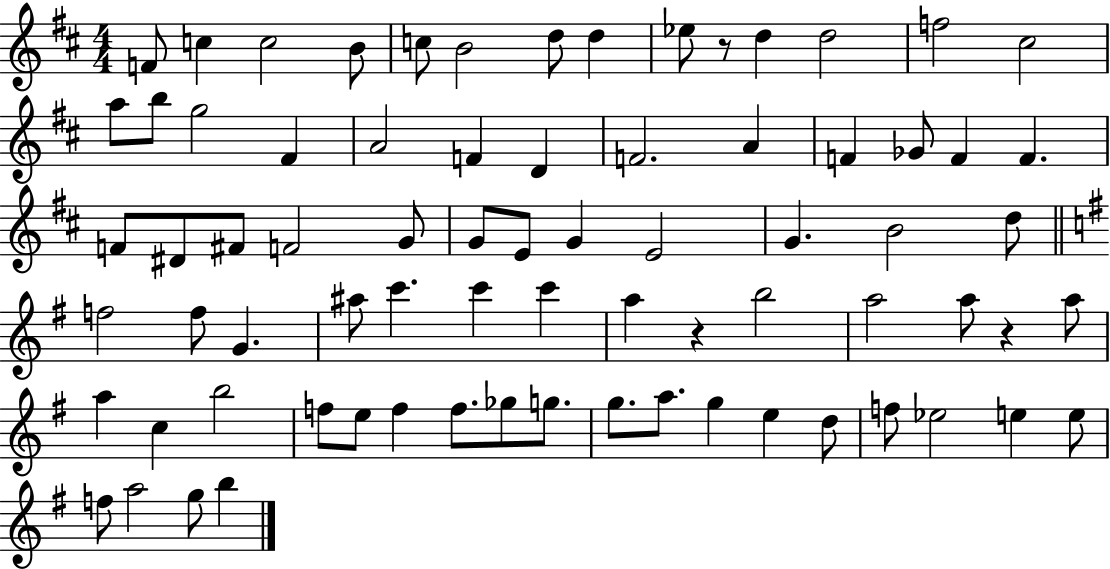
F4/e C5/q C5/h B4/e C5/e B4/h D5/e D5/q Eb5/e R/e D5/q D5/h F5/h C#5/h A5/e B5/e G5/h F#4/q A4/h F4/q D4/q F4/h. A4/q F4/q Gb4/e F4/q F4/q. F4/e D#4/e F#4/e F4/h G4/e G4/e E4/e G4/q E4/h G4/q. B4/h D5/e F5/h F5/e G4/q. A#5/e C6/q. C6/q C6/q A5/q R/q B5/h A5/h A5/e R/q A5/e A5/q C5/q B5/h F5/e E5/e F5/q F5/e. Gb5/e G5/e. G5/e. A5/e. G5/q E5/q D5/e F5/e Eb5/h E5/q E5/e F5/e A5/h G5/e B5/q